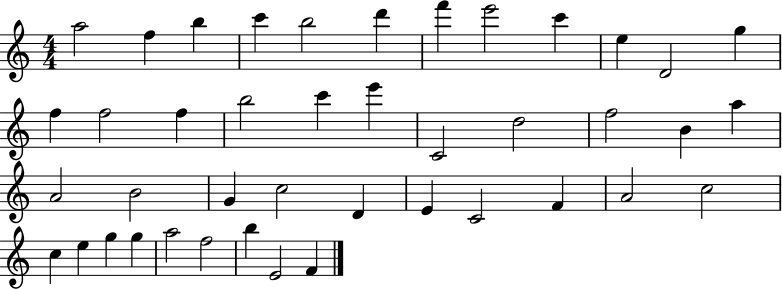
A5/h F5/q B5/q C6/q B5/h D6/q F6/q E6/h C6/q E5/q D4/h G5/q F5/q F5/h F5/q B5/h C6/q E6/q C4/h D5/h F5/h B4/q A5/q A4/h B4/h G4/q C5/h D4/q E4/q C4/h F4/q A4/h C5/h C5/q E5/q G5/q G5/q A5/h F5/h B5/q E4/h F4/q